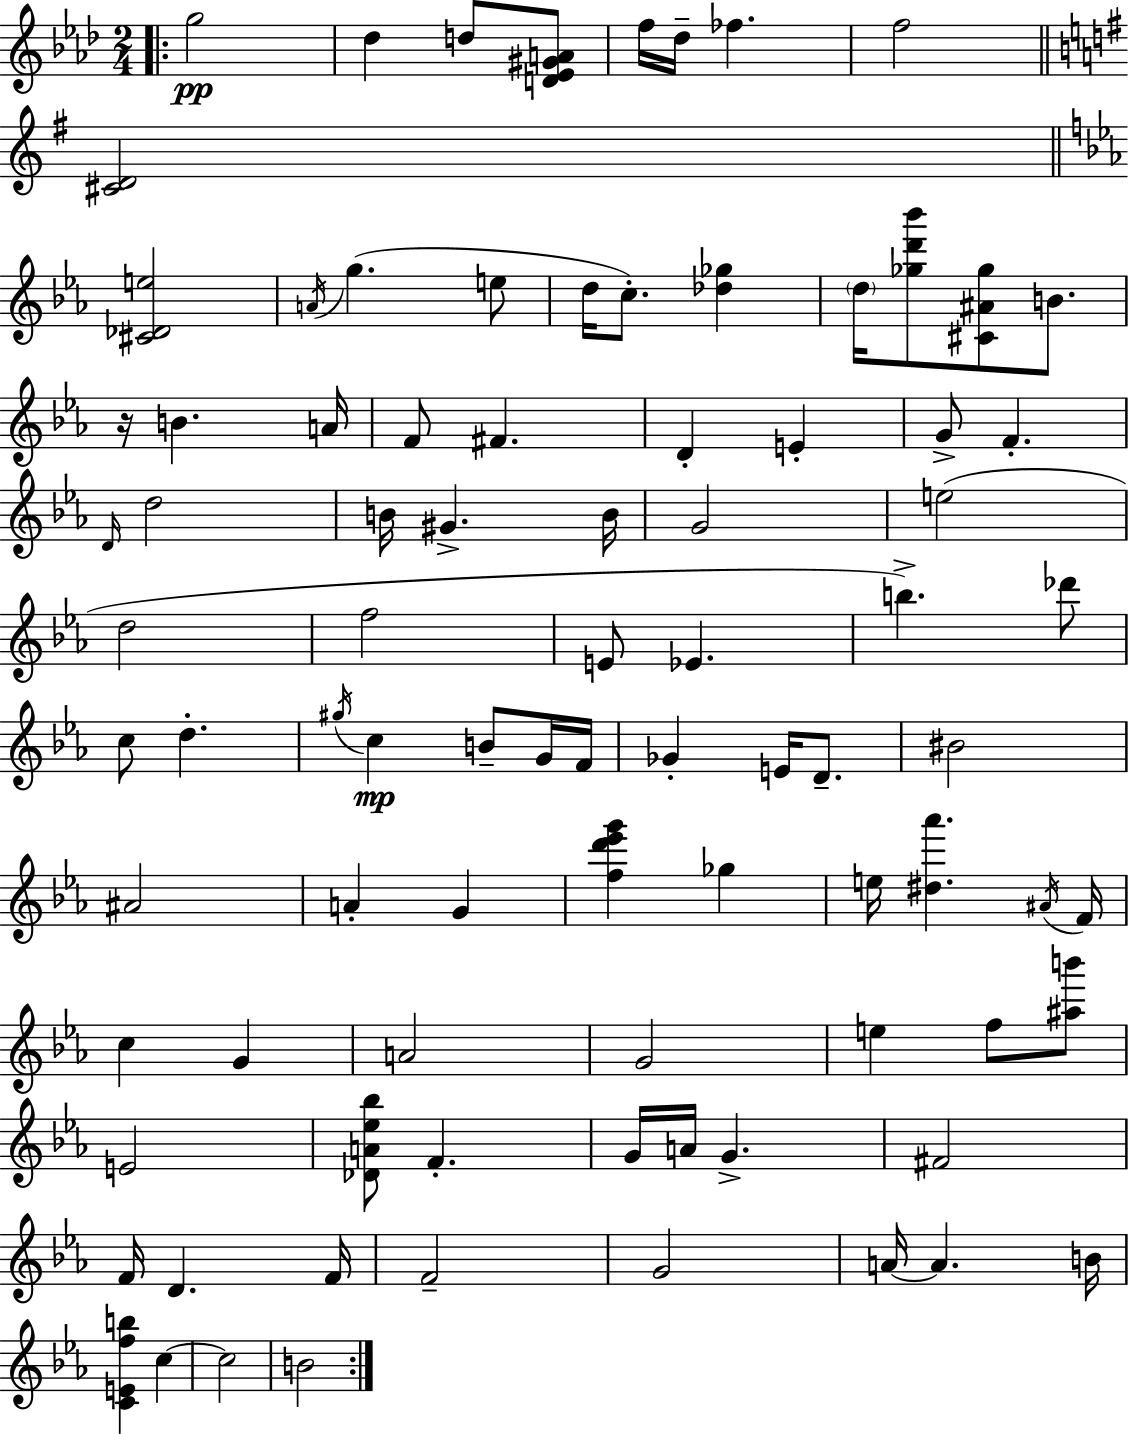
G5/h Db5/q D5/e [D4,Eb4,G#4,A4]/e F5/s Db5/s Fb5/q. F5/h [C#4,D4]/h [C#4,Db4,E5]/h {A4/s} G5/q. E5/e D5/s C5/e. [Db5,Gb5]/q D5/s [Gb5,D6,Bb6]/e [C#4,A#4,Gb5]/e B4/e. R/s B4/q. A4/s F4/e F#4/q. D4/q E4/q G4/e F4/q. {D4/s} D5/h B4/s G#4/q. B4/s G4/h E5/h D5/h F5/h E4/e Eb4/q. B5/q. Db6/e C5/e D5/q. {G#5/s} C5/q B4/e G4/s F4/s Gb4/q E4/s D4/e. B#4/h A#4/h A4/q G4/q [F5,D6,Eb6,G6]/q Gb5/q E5/s [D#5,Ab6]/q. {A#4/s} F4/s C5/q G4/q A4/h G4/h E5/q F5/e [A#5,B6]/e E4/h [Db4,A4,Eb5,Bb5]/e F4/q. G4/s A4/s G4/q. F#4/h F4/s D4/q. F4/s F4/h G4/h A4/s A4/q. B4/s [C4,E4,F5,B5]/q C5/q C5/h B4/h